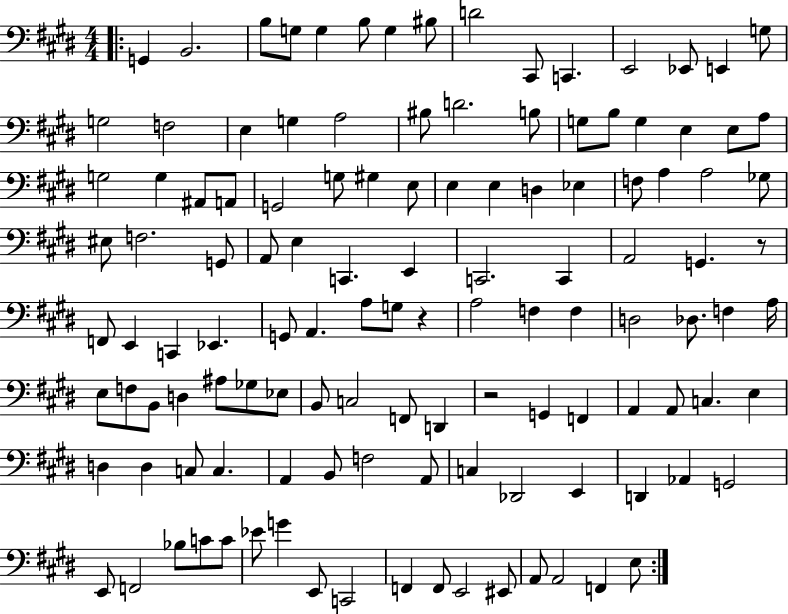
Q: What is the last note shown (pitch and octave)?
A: E3